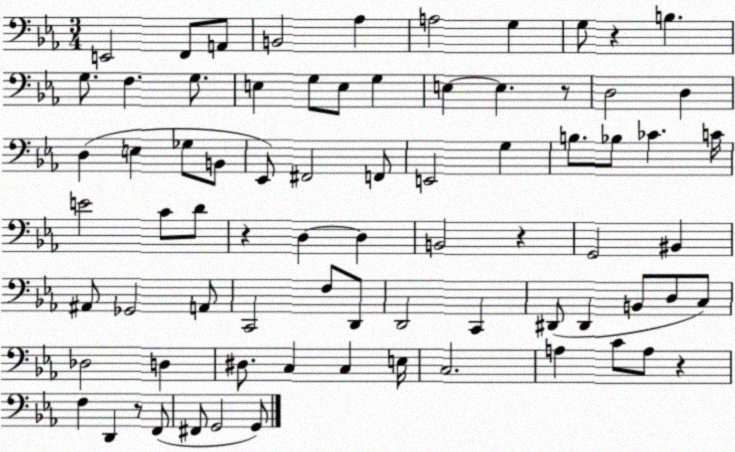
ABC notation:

X:1
T:
M:3/4
L:1/8
K:Eb clef=bass
=E,,4 F,, =A,, | =B,,4 A,2 | =A,4 G,2 | G, z2 =B,3 |
G,3/2 F,3 G,3/2 | =E,2 G, =E, G,2 | =E,2- =E,3 z | D,4 D,2 |
(D,2 =E,2 _G, =B,, | E,,) ^F,,4 =F,, | =E,,4 G,2 | =B,3/2 _B, _C3 =C/2 |
=E4 C D | z2 D,2- D,2 | =B,,4 z2 | G,,4 ^B,,2 |
^A,, _G,,4 =A,, | C,,4 F, D,, | D,,4 C,,2 | (^D,, ^D,,2 =B,, =D, C,) |
_D,4 =D,2 | ^D,3/2 C,2 C,2 =E,/2 | C,6 | =A,2 C =A, z2 |
F,2 D,,2 z (F,, | ^F,, G,,4 G,,) |]